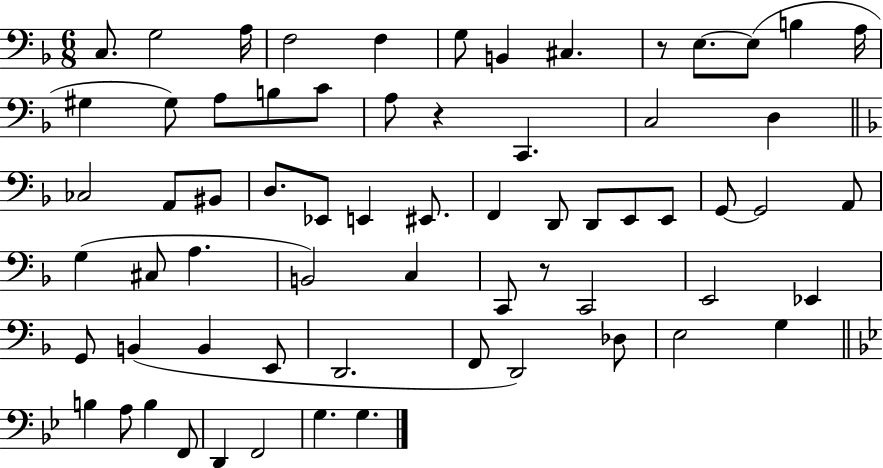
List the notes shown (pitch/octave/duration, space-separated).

C3/e. G3/h A3/s F3/h F3/q G3/e B2/q C#3/q. R/e E3/e. E3/e B3/q A3/s G#3/q G#3/e A3/e B3/e C4/e A3/e R/q C2/q. C3/h D3/q Cb3/h A2/e B#2/e D3/e. Eb2/e E2/q E#2/e. F2/q D2/e D2/e E2/e E2/e G2/e G2/h A2/e G3/q C#3/e A3/q. B2/h C3/q C2/e R/e C2/h E2/h Eb2/q G2/e B2/q B2/q E2/e D2/h. F2/e D2/h Db3/e E3/h G3/q B3/q A3/e B3/q F2/e D2/q F2/h G3/q. G3/q.